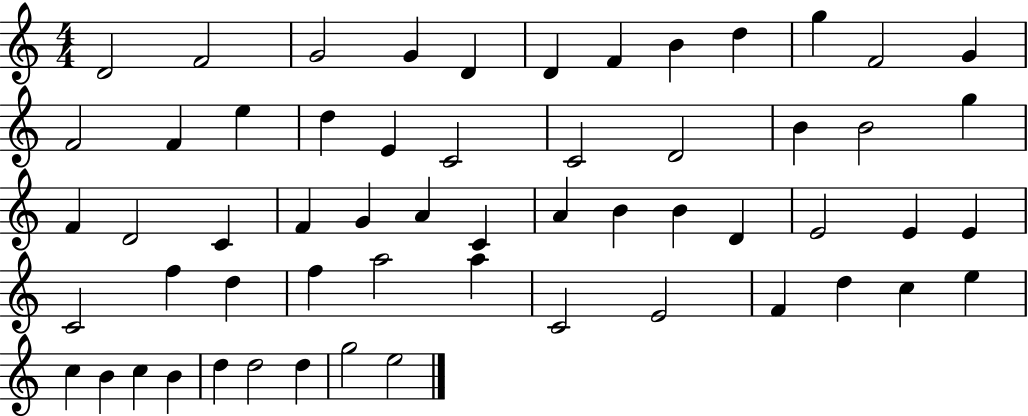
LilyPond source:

{
  \clef treble
  \numericTimeSignature
  \time 4/4
  \key c \major
  d'2 f'2 | g'2 g'4 d'4 | d'4 f'4 b'4 d''4 | g''4 f'2 g'4 | \break f'2 f'4 e''4 | d''4 e'4 c'2 | c'2 d'2 | b'4 b'2 g''4 | \break f'4 d'2 c'4 | f'4 g'4 a'4 c'4 | a'4 b'4 b'4 d'4 | e'2 e'4 e'4 | \break c'2 f''4 d''4 | f''4 a''2 a''4 | c'2 e'2 | f'4 d''4 c''4 e''4 | \break c''4 b'4 c''4 b'4 | d''4 d''2 d''4 | g''2 e''2 | \bar "|."
}